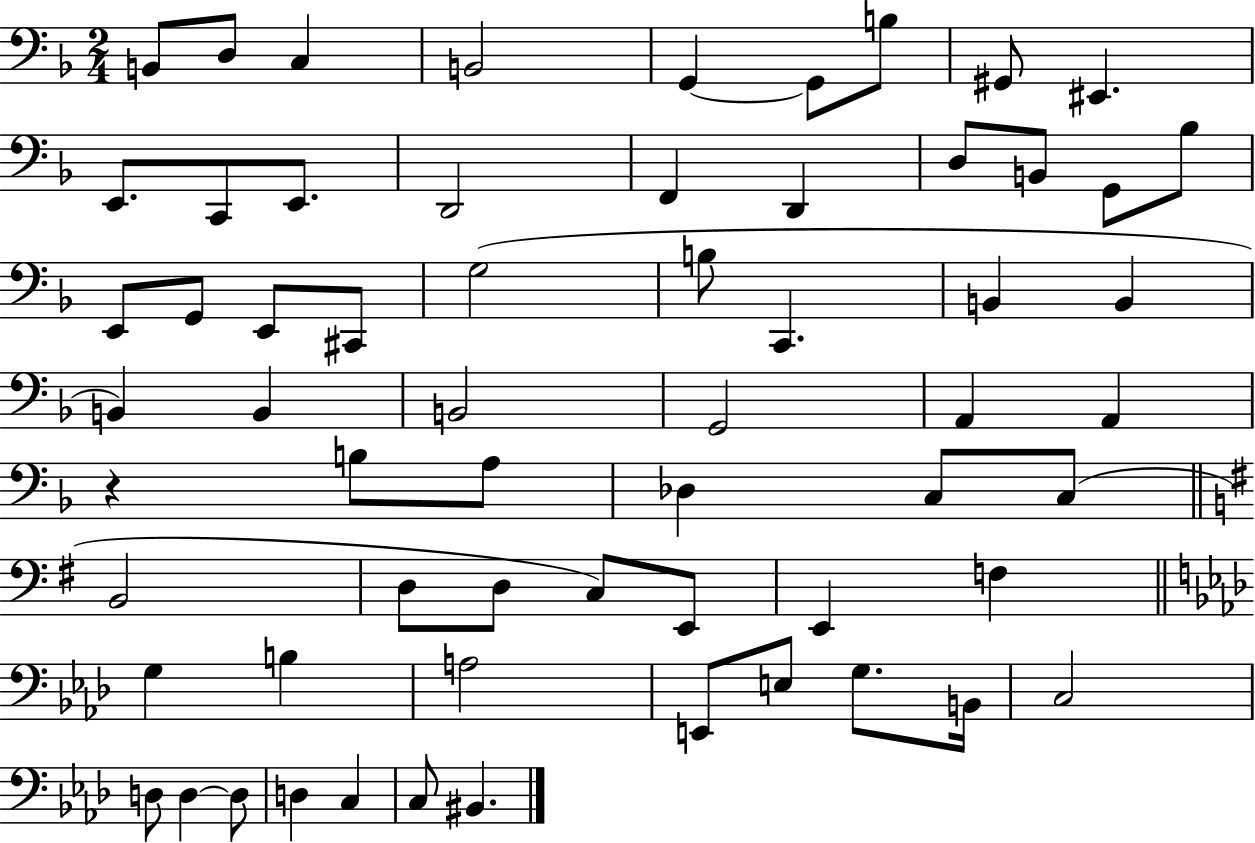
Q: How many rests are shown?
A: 1